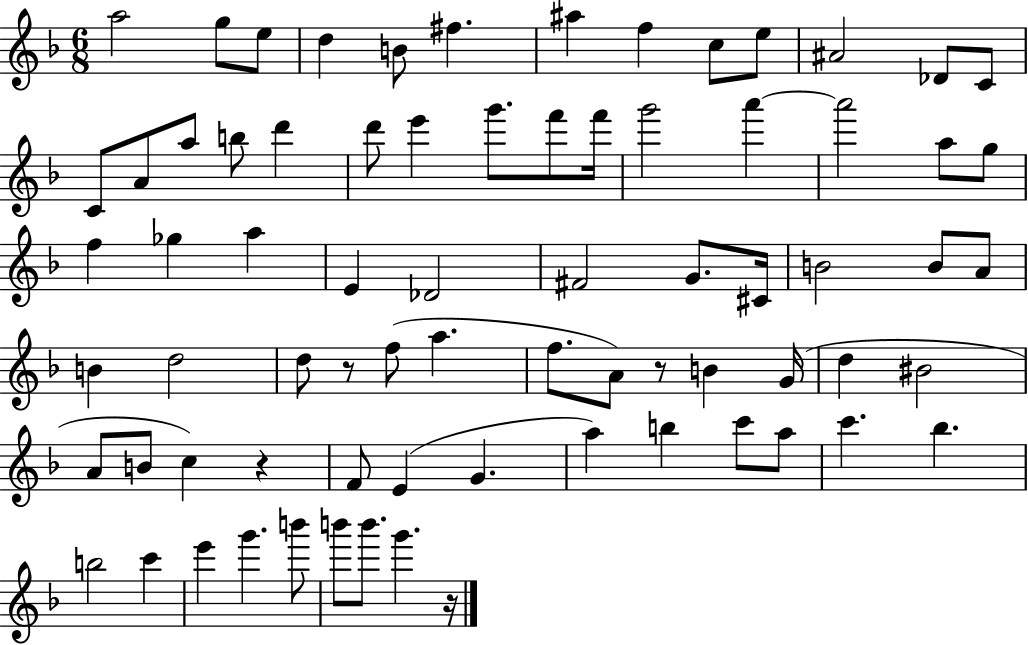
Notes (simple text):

A5/h G5/e E5/e D5/q B4/e F#5/q. A#5/q F5/q C5/e E5/e A#4/h Db4/e C4/e C4/e A4/e A5/e B5/e D6/q D6/e E6/q G6/e. F6/e F6/s G6/h A6/q A6/h A5/e G5/e F5/q Gb5/q A5/q E4/q Db4/h F#4/h G4/e. C#4/s B4/h B4/e A4/e B4/q D5/h D5/e R/e F5/e A5/q. F5/e. A4/e R/e B4/q G4/s D5/q B#4/h A4/e B4/e C5/q R/q F4/e E4/q G4/q. A5/q B5/q C6/e A5/e C6/q. Bb5/q. B5/h C6/q E6/q G6/q. B6/e B6/e B6/e. G6/q. R/s